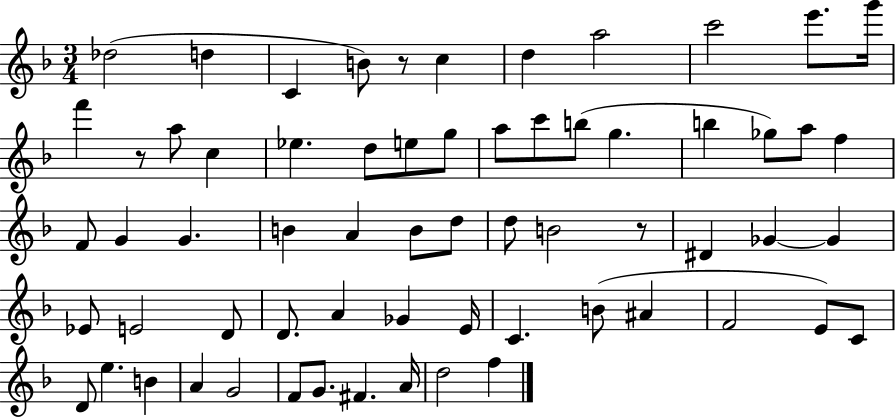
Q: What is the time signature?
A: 3/4